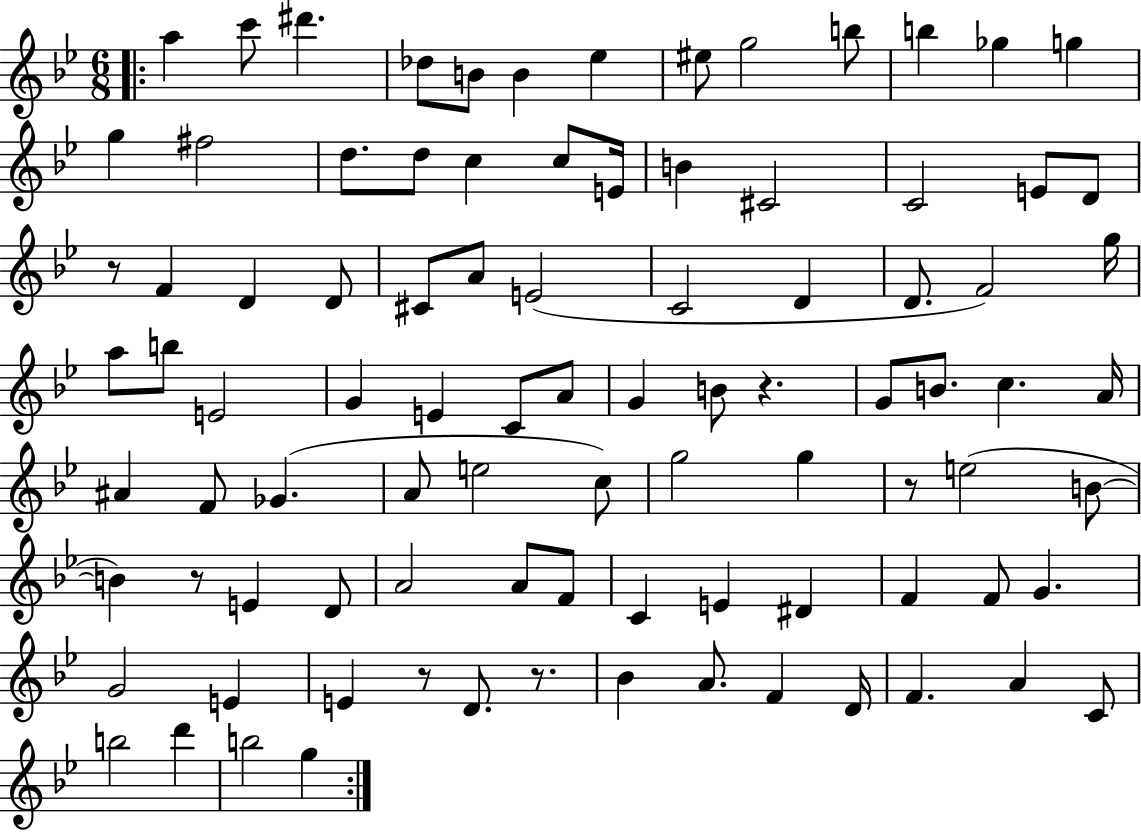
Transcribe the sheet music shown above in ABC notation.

X:1
T:
M:6/8
L:1/8
K:Bb
|: a2 c' ^d'3 | _d =B =B2 e2 | ^e g4 =b | =b2 _g2 =g2 |
g2 ^f4 | d3/2 d c2 c =E/2 | =B2 ^C4 | C4 =E D |
z F2 D2 D | ^C A (=E4 | C4 D2 | D3/2 F4) g/2 |
a =b =E4 | G2 =E2 C A | G2 =B z3 | G =B3/2 c3 A/2 |
^A2 F (_G3 | A =e4 c) | g4 g2 | z (=e4 =B- |
=B2) z =E2 D | A4 A F | C2 =E2 ^D2 | F2 F G3 |
G4 =E2 | =E2 z D3/2 z3/2 | B2 A3/2 F2 D/2 | F3 A2 C |
=b4 d'2 | =b4 g2 :|